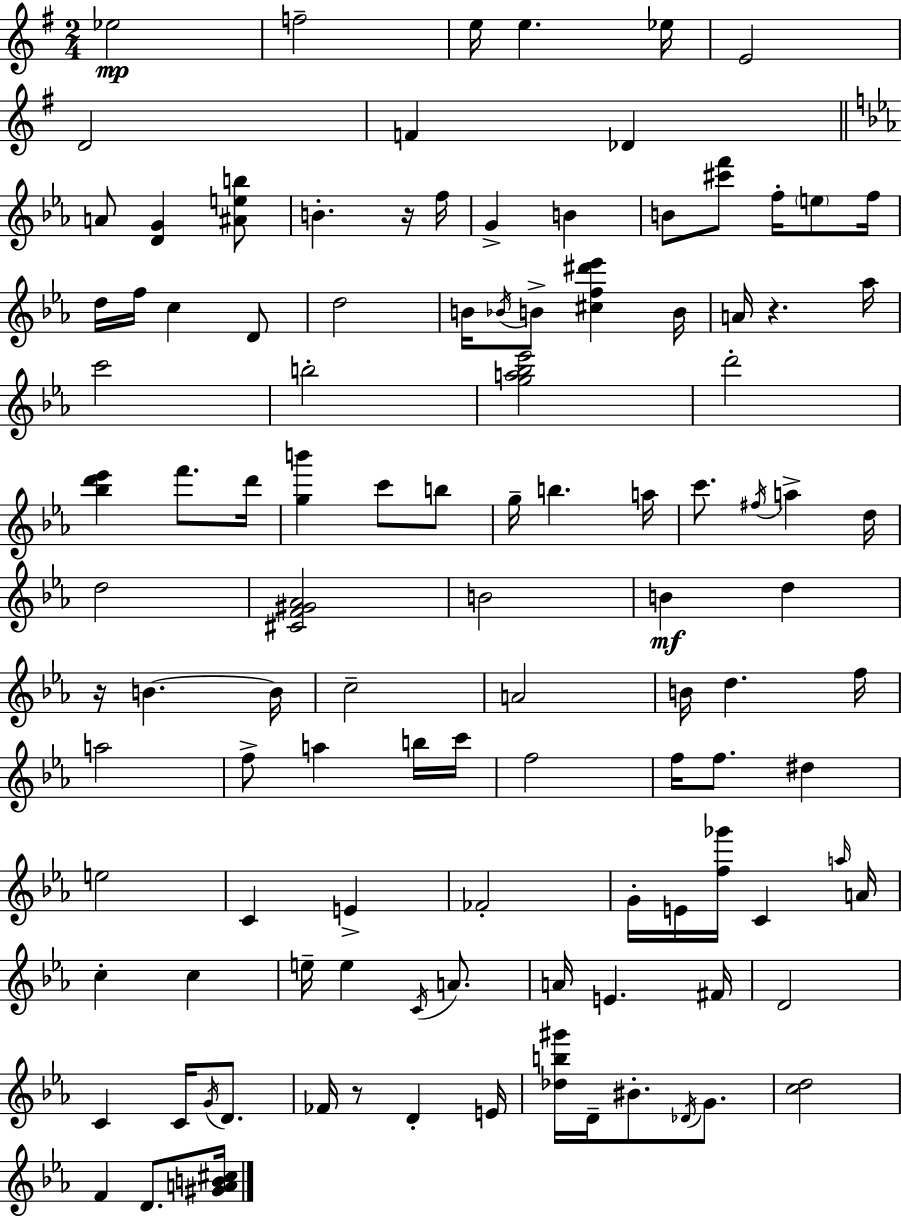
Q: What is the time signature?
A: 2/4